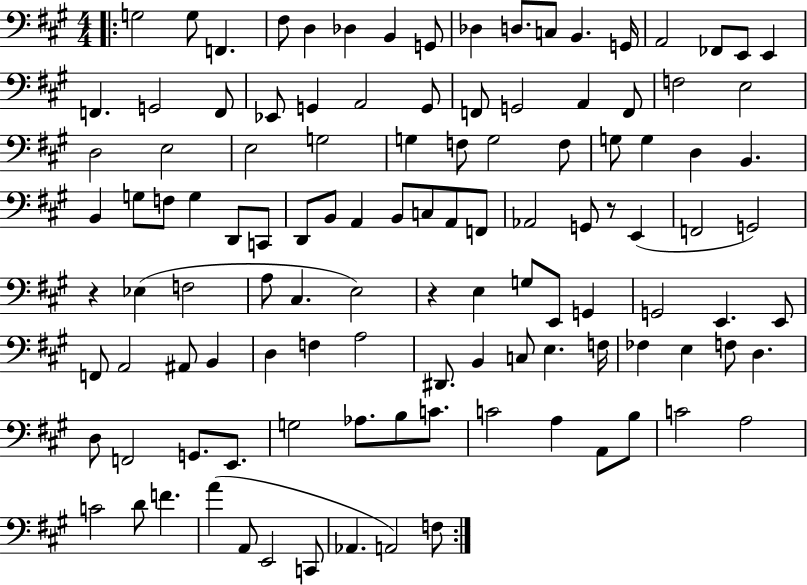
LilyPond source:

{
  \clef bass
  \numericTimeSignature
  \time 4/4
  \key a \major
  \repeat volta 2 { \bar ".|:" g2 g8 f,4. | fis8 d4 des4 b,4 g,8 | des4 d8. c8 b,4. g,16 | a,2 fes,8 e,8 e,4 | \break f,4. g,2 f,8 | ees,8 g,4 a,2 g,8 | f,8 g,2 a,4 f,8 | f2 e2 | \break d2 e2 | e2 g2 | g4 f8 g2 f8 | g8 g4 d4 b,4. | \break b,4 g8 f8 g4 d,8 c,8 | d,8 b,8 a,4 b,8 c8 a,8 f,8 | aes,2 g,8 r8 e,4( | f,2 g,2) | \break r4 ees4( f2 | a8 cis4. e2) | r4 e4 g8 e,8 g,4 | g,2 e,4. e,8 | \break f,8 a,2 ais,8 b,4 | d4 f4 a2 | dis,8. b,4 c8 e4. f16 | fes4 e4 f8 d4. | \break d8 f,2 g,8. e,8. | g2 aes8. b8 c'8. | c'2 a4 a,8 b8 | c'2 a2 | \break c'2 d'8 f'4. | a'4( a,8 e,2 c,8 | aes,4. a,2) f8 | }
}